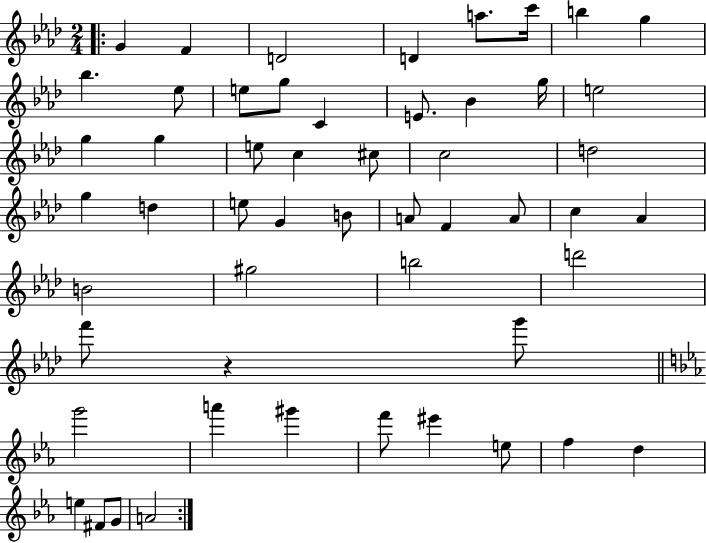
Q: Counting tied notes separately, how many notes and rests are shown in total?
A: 53